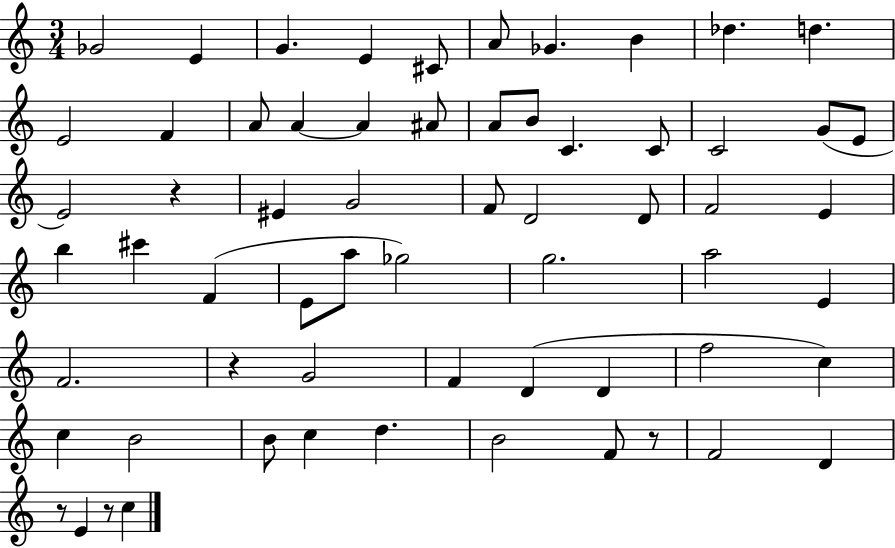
Gb4/h E4/q G4/q. E4/q C#4/e A4/e Gb4/q. B4/q Db5/q. D5/q. E4/h F4/q A4/e A4/q A4/q A#4/e A4/e B4/e C4/q. C4/e C4/h G4/e E4/e E4/h R/q E#4/q G4/h F4/e D4/h D4/e F4/h E4/q B5/q C#6/q F4/q E4/e A5/e Gb5/h G5/h. A5/h E4/q F4/h. R/q G4/h F4/q D4/q D4/q F5/h C5/q C5/q B4/h B4/e C5/q D5/q. B4/h F4/e R/e F4/h D4/q R/e E4/q R/e C5/q